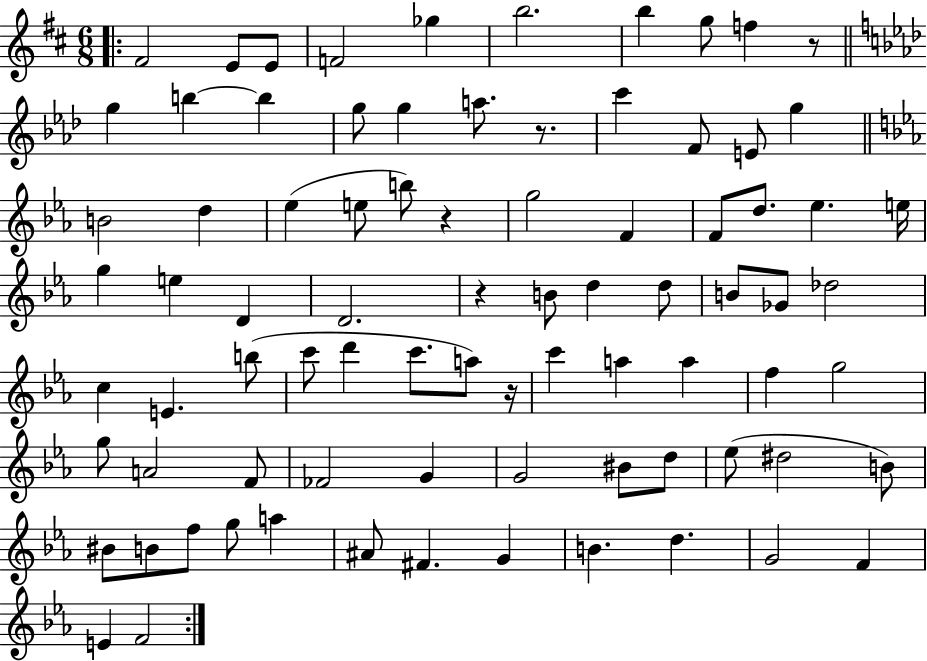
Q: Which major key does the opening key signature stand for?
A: D major